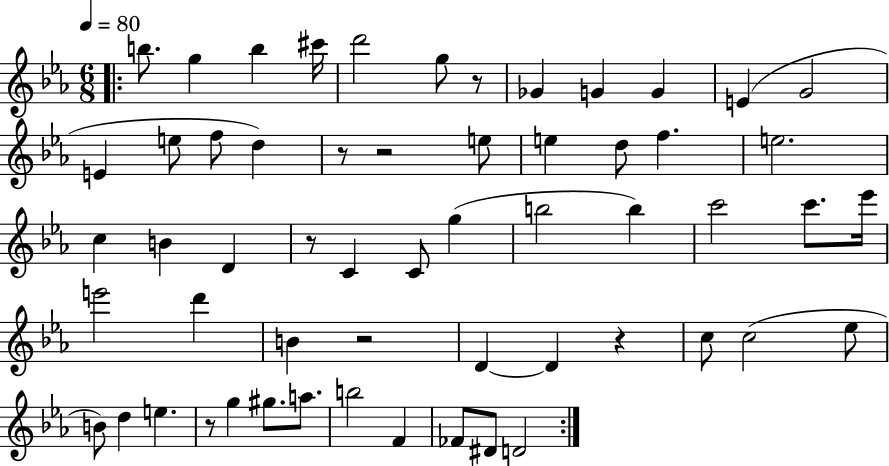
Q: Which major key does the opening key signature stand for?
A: Eb major